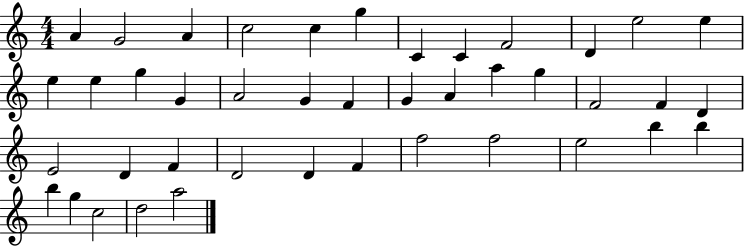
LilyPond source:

{
  \clef treble
  \numericTimeSignature
  \time 4/4
  \key c \major
  a'4 g'2 a'4 | c''2 c''4 g''4 | c'4 c'4 f'2 | d'4 e''2 e''4 | \break e''4 e''4 g''4 g'4 | a'2 g'4 f'4 | g'4 a'4 a''4 g''4 | f'2 f'4 d'4 | \break e'2 d'4 f'4 | d'2 d'4 f'4 | f''2 f''2 | e''2 b''4 b''4 | \break b''4 g''4 c''2 | d''2 a''2 | \bar "|."
}